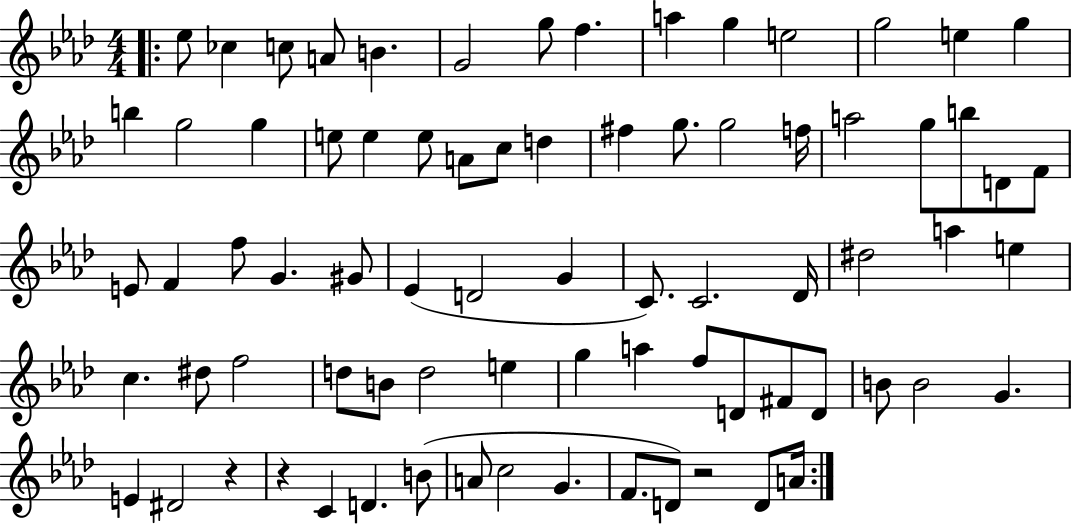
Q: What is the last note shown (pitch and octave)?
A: A4